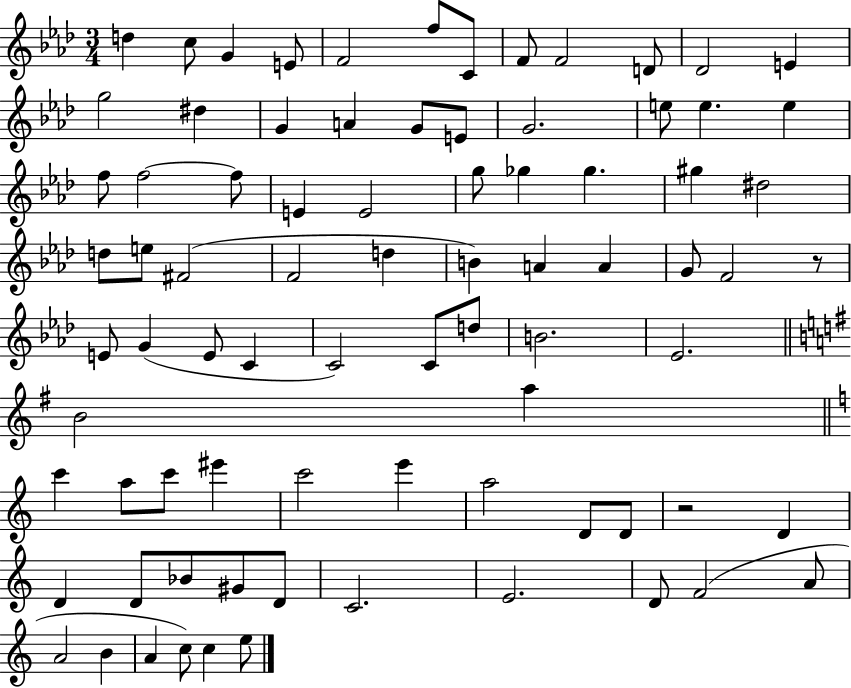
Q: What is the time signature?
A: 3/4